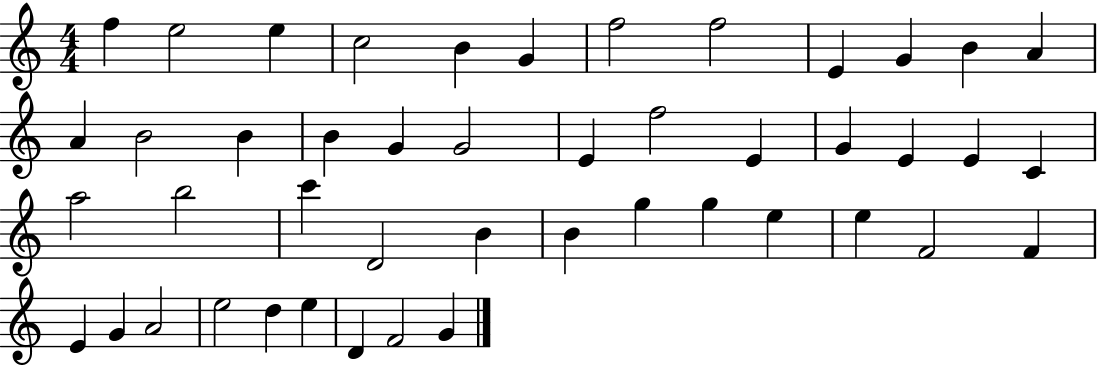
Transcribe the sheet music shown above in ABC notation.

X:1
T:
M:4/4
L:1/8
K:C
f2 e4 e2 | c4 B2 G2 | f4 f4 | E2 G2 B2 A2 |
A2 B4 B2 | B2 G2 G4 | E2 f4 E2 | G2 E2 E2 C2 |
a4 b4 | c'2 D4 B2 | B2 g2 g2 e2 | e2 F4 F2 |
E2 G2 A4 | e4 d2 e2 | D2 F4 G2 |]